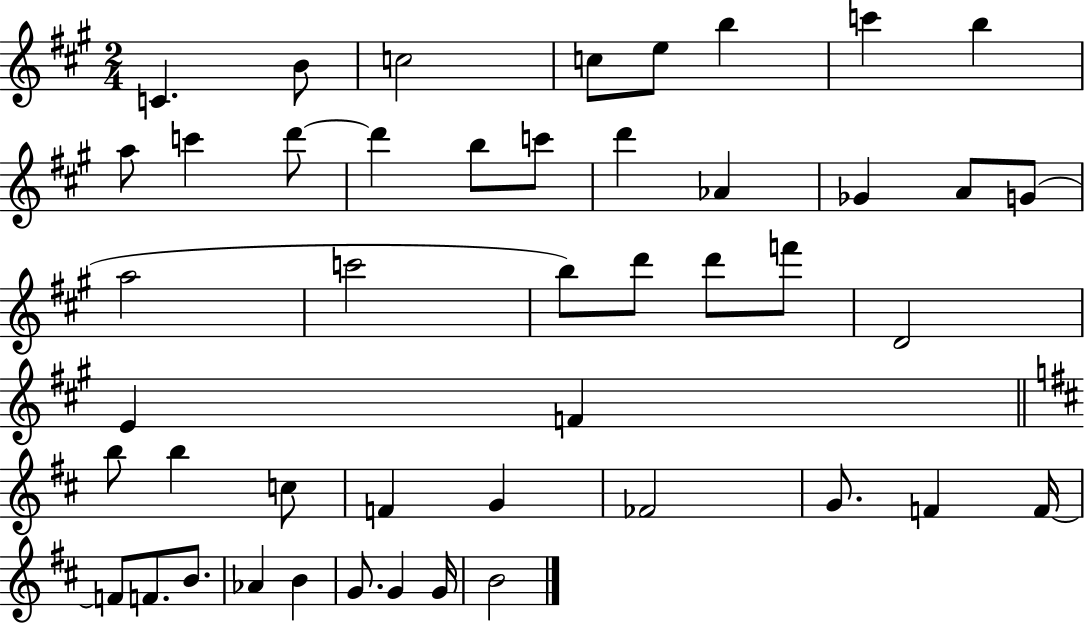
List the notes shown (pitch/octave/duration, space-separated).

C4/q. B4/e C5/h C5/e E5/e B5/q C6/q B5/q A5/e C6/q D6/e D6/q B5/e C6/e D6/q Ab4/q Gb4/q A4/e G4/e A5/h C6/h B5/e D6/e D6/e F6/e D4/h E4/q F4/q B5/e B5/q C5/e F4/q G4/q Fb4/h G4/e. F4/q F4/s F4/e F4/e. B4/e. Ab4/q B4/q G4/e. G4/q G4/s B4/h